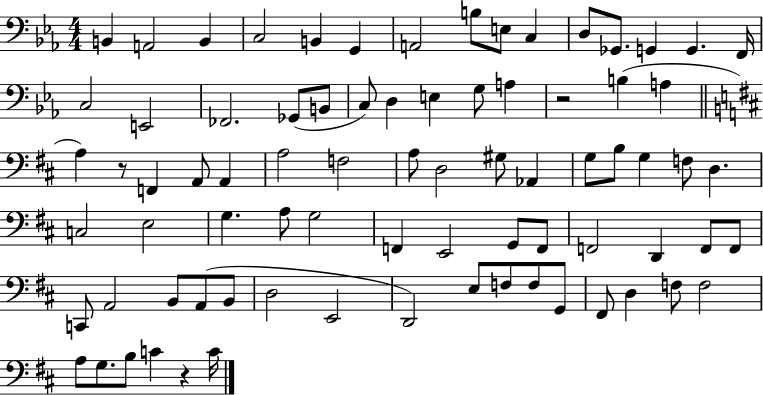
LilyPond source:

{
  \clef bass
  \numericTimeSignature
  \time 4/4
  \key ees \major
  b,4 a,2 b,4 | c2 b,4 g,4 | a,2 b8 e8 c4 | d8 ges,8. g,4 g,4. f,16 | \break c2 e,2 | fes,2. ges,8( b,8 | c8) d4 e4 g8 a4 | r2 b4( a4 | \break \bar "||" \break \key b \minor a4) r8 f,4 a,8 a,4 | a2 f2 | a8 d2 gis8 aes,4 | g8 b8 g4 f8 d4. | \break c2 e2 | g4. a8 g2 | f,4 e,2 g,8 f,8 | f,2 d,4 f,8 f,8 | \break c,8 a,2 b,8 a,8( b,8 | d2 e,2 | d,2) e8 f8 f8 g,8 | fis,8 d4 f8 f2 | \break a8 g8. b8 c'4 r4 c'16 | \bar "|."
}